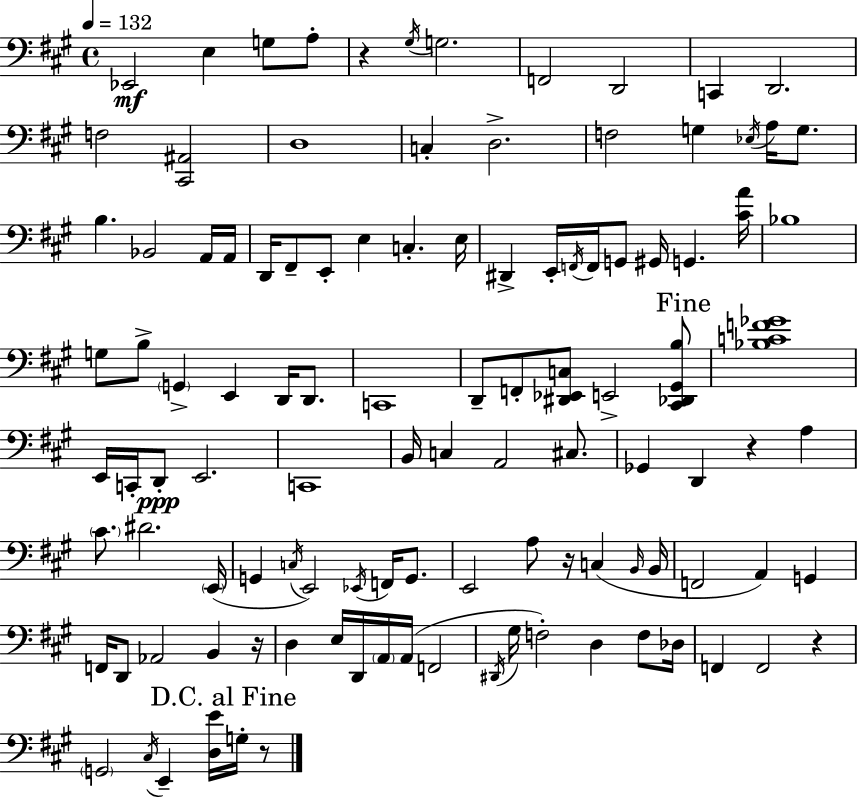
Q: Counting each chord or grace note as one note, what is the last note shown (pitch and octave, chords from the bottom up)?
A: G3